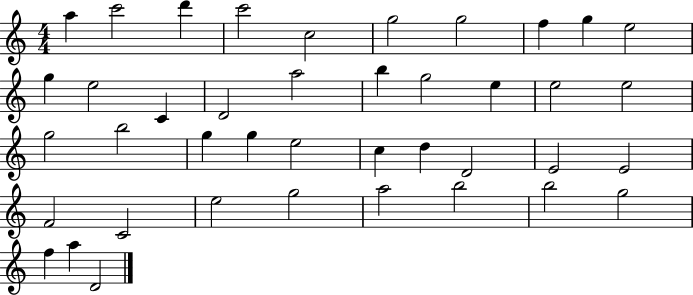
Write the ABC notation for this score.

X:1
T:
M:4/4
L:1/8
K:C
a2 c'4 d'2 | c'4 c4 | g4 g4 | f2 g2 e4 |
g2 e4 C2 | D4 a4 | b2 g4 e2 | e4 e4 |
g4 b4 | g2 g2 e4 | c2 d2 D4 | E4 E4 |
F4 C4 | e4 g4 | a4 b4 | b4 g4 |
f2 a2 D4 |]